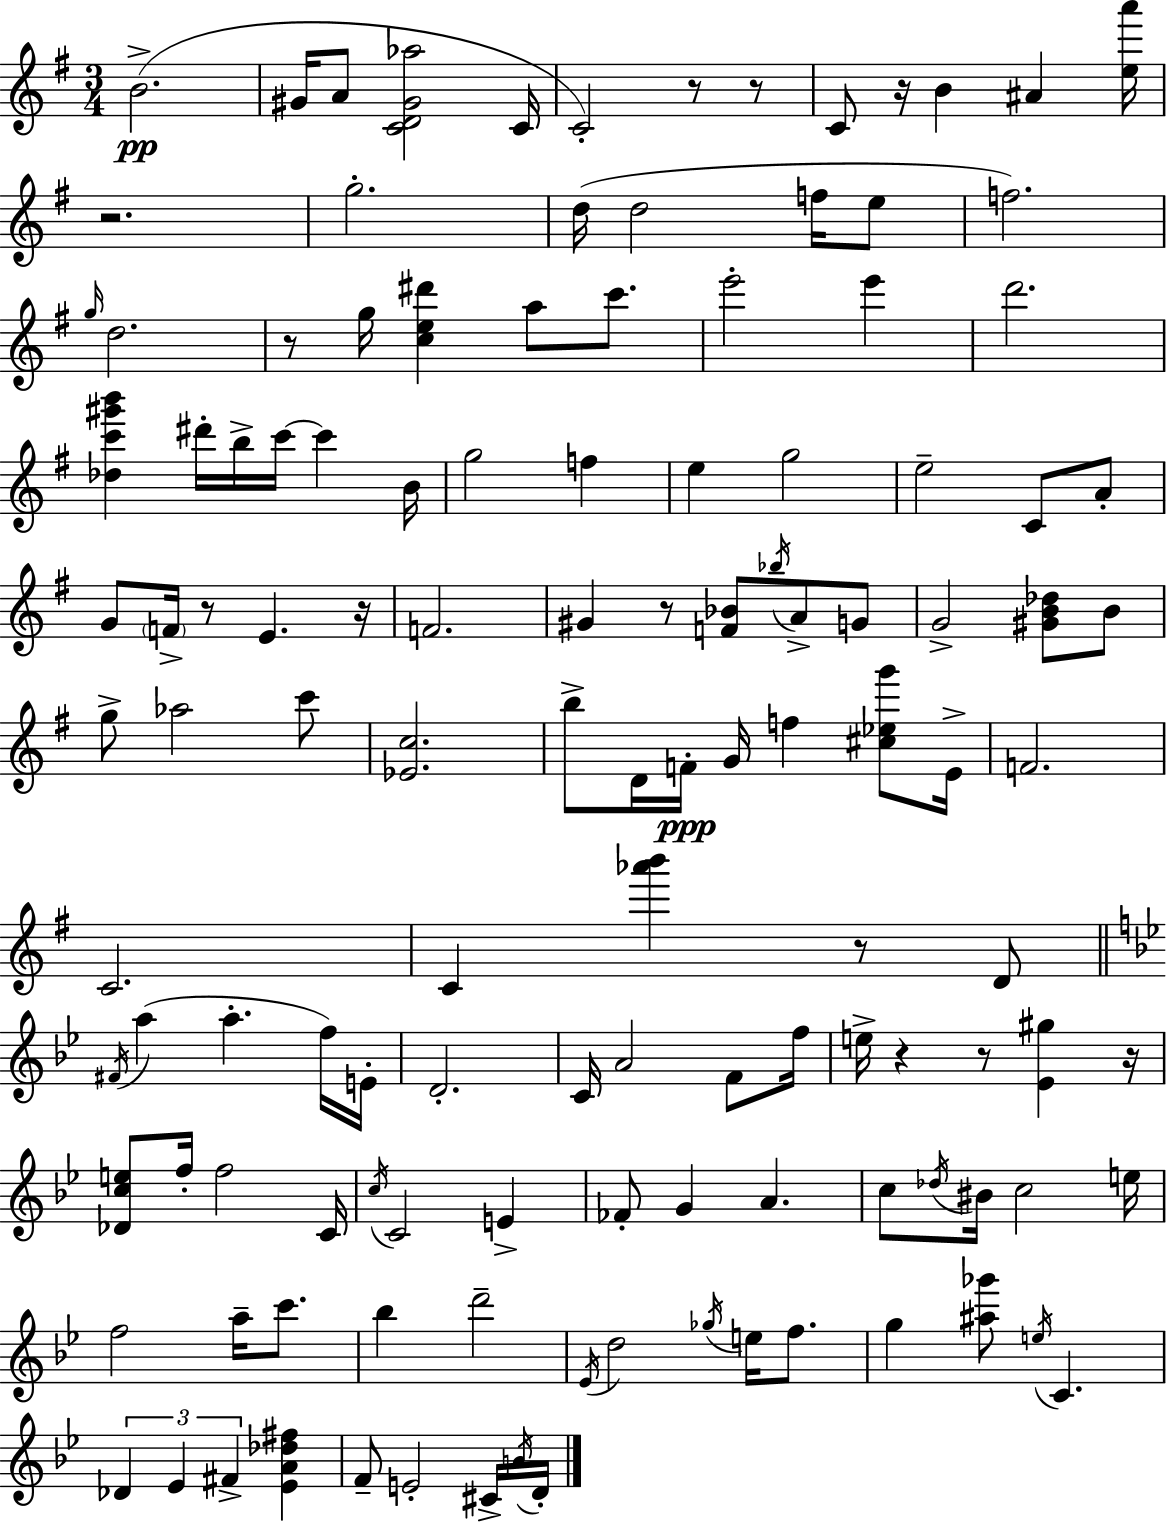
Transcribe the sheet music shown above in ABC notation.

X:1
T:
M:3/4
L:1/8
K:Em
(!pp!!accent!B6 | ^G/2 A [CD^G_a]4 C/2 | .C4) z z | C z/2 B2 ^A2 [e=a']/2 |
z6 | .g6 | (d/2 d4 =f/2 e | =f6) |
{g/2} d6 | z g/2 [ce^d']2 a c'3/2 | .e'4 e'2 | d'6 |
[_dc'^g'b']2 .^d'/2 !accent!b/2 c'/2- c'2 B/2 | g4 =f2 | e2 g4 | !tenuto!e4 C .A |
G !accent!=F/2 z E3 z/2 | =F6 | ^G2 z [=F_B] {/_b/2} !accent!A =G | !accent!G4 [^GB_d] B |
!accent!g _a4 c' | [_Ec]6 | !accent!b D/2 !ppp!.=F/2 G/2 =f2 [^c_eg'] !accent!=E/2 | =F6 |
C6 | C2 [_a'b']2 z D ||
K:Gm
{/^F/2} (a2 .a3 =f/2) .=E/2 | .D6 | C/2 A4 F f/2 | !accent!=e/2 z2 z [_E^g]2 z/2 |
[_Dc=e] .f/2 f4 C/2 | {/c/2} C4 !accent!=E2 | ._F G2 A3 | c {/_d/2} ^B/2 c4 =e/2 |
f4 !tenuto!a/2 c'3/2 | b2 !tenuto!d'4 | {/E/2} d4 {/_g/2} =e/2 f3/2 | g2 [^a_g'] {/=e/2} C3 |
(3_D2 E2 !accent!^F2 [EA_d^f]2 | !tenuto!F .=E4 !accent!^C/2 {/=B/2} .D/2 |]